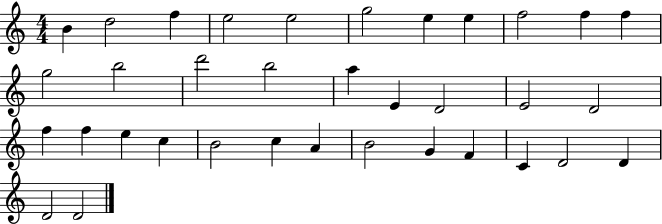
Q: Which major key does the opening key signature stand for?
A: C major